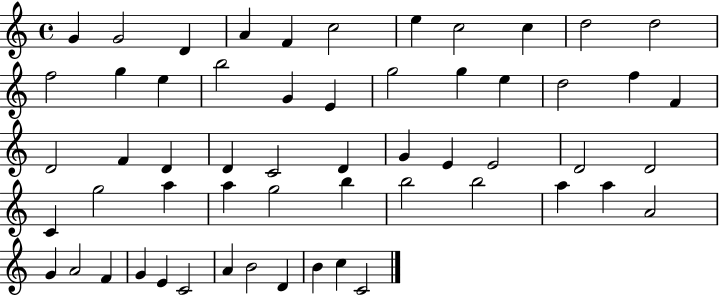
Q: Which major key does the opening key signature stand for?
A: C major